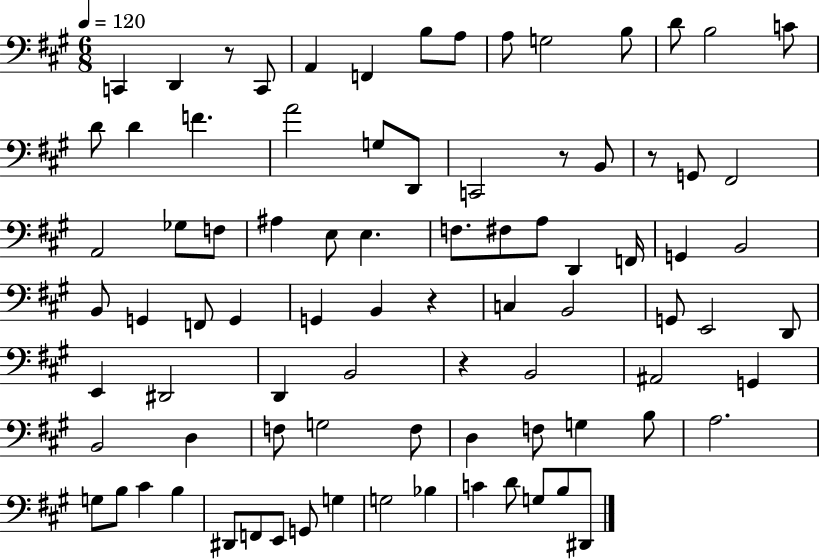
X:1
T:
M:6/8
L:1/8
Q:1/4=120
K:A clef=bass
=C,,2 D,,2 z =C,, | A,,2 =F,,2 B, A, | A, =G,4 B, | D B,4 =C |
D D2 =F3 | A4 =G, D,, | =C,,4 z B,, | z =G,, F,,4 |
A,,4 _G, =F, | ^A,2 E, E,3 | =F,3/2 ^F, A, D,,2 =F,,/2 | =G,,2 B,,4 |
B,, =G,,2 =F,, =G,,2 | =G,,2 B,,2 z2 | =C,2 B,,4 | =G,, E,,4 D,, |
E,,2 ^D,,4 | D,,2 B,,4 | z2 B,,4 | ^A,,4 =G,,2 |
B,,4 D,2 | =F, =G,4 =F, | D,2 =F, =G,2 B, | A,6 |
=G, B, C2 B,2 | ^D,, =F,, E,, =G,, =G,2 | =G,4 _B,2 | =C2 D =G, B, ^D,, |]